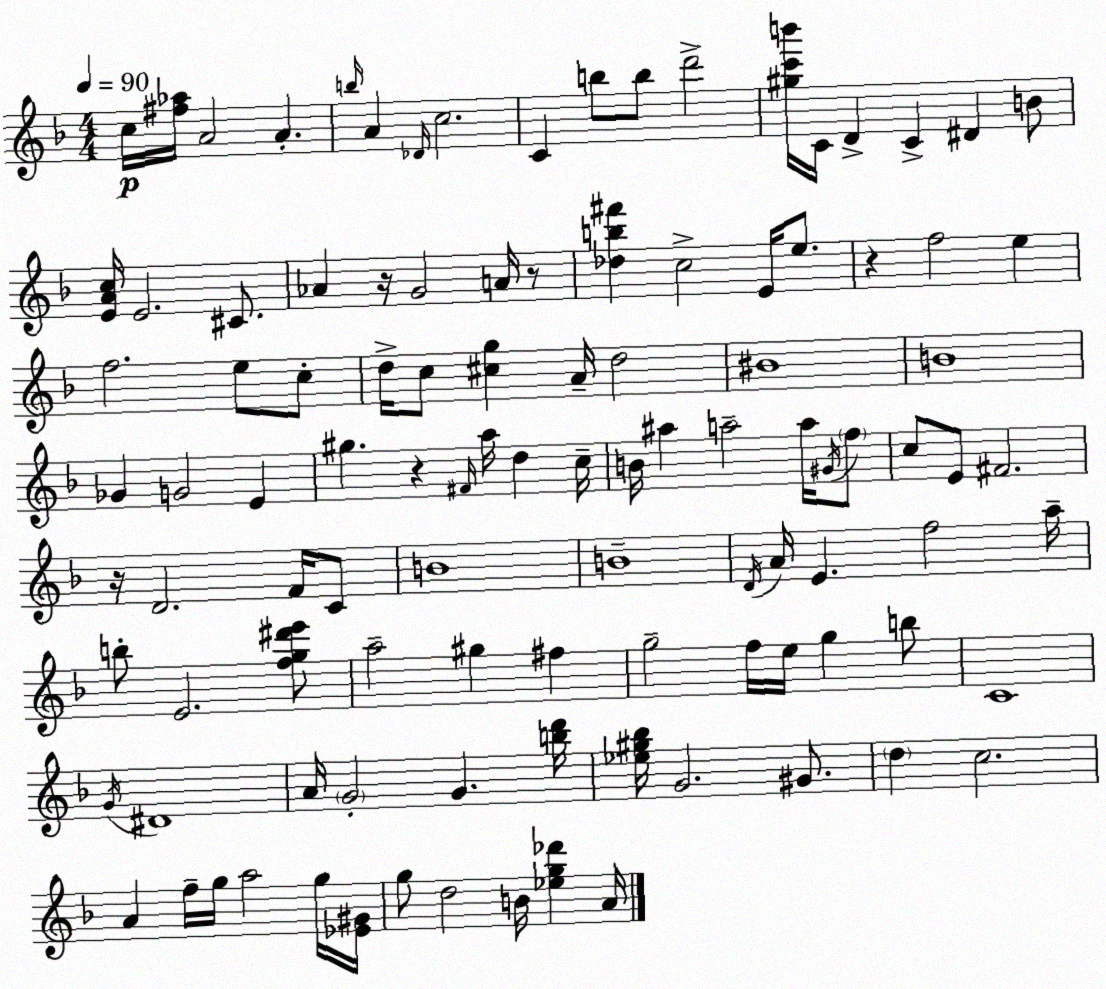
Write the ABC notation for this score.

X:1
T:
M:4/4
L:1/8
Q:1/4=90
K:Dm
!p!c/2 [^f_a]/2 =A4 .=A3 | {=b/2} A2 {_D/2} c6 | C2 =b =b !accent!d'4 | [^gc'=b']/2 C/2 !accent!D2 !accent!C2 ^D2 =B |
[EAc]/2 E6 ^C3/2 | _A2 z/2 G4 =A/2 z | [_d=b^f']2 !accent!c4 E/2 e3/2 | z2 f4 e2 |
f6 e .c | !accent!d/2 c [^cg]2 !tenuto!A/2 d4 | ^B8 | =B8 |
_G2 =G4 E2 | ^g3 z2 {^F/2} a/2 d2 !tenuto!c/2 | =B/2 ^a2 !tenuto!=a4 =a/2 {/^G/2} f | c E ^F6 |
z/2 D6 F/2 C | =B8 | !tenuto!=B8 | {/D/2} A/2 E3 f4 !tenuto!a/2 |
.=b E6 [fg^d'e'] | !tenuto!a4 ^g2 ^f2 | !tenuto!g4 f/2 e/2 g2 =b | C8 |
{/G/2} ^D8 | A/2 .G4 G3 [=bd']/2 | [_e^gb]/2 =G6 ^G3/2 | d2 c6 |
A2 !tenuto!f/2 g/2 a4 g/2 [_E^G]/2 | g d4 =B/2 [_eg_d']2 A/2 |]